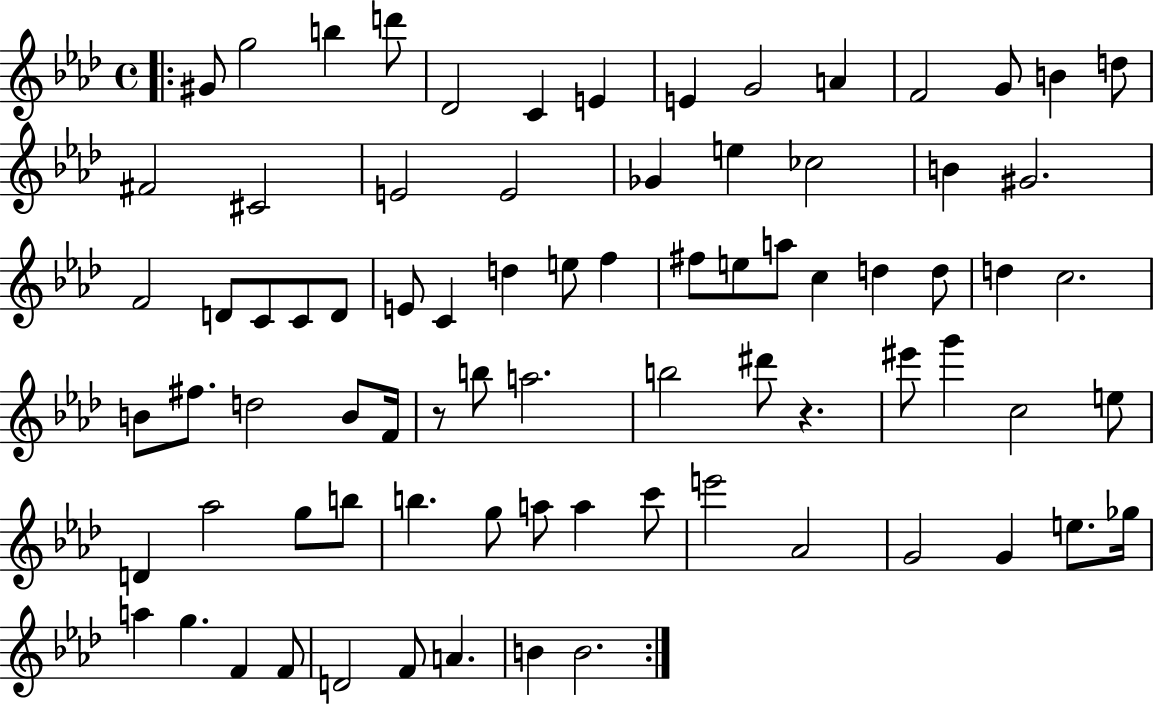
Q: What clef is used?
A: treble